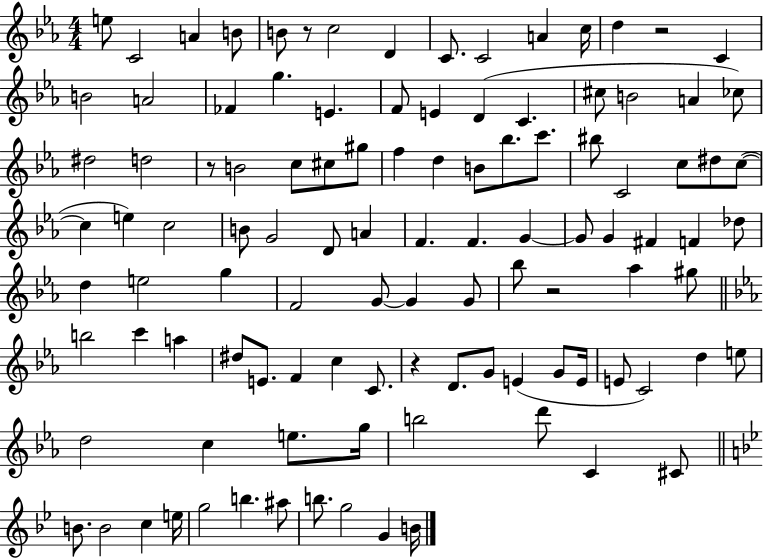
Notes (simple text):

E5/e C4/h A4/q B4/e B4/e R/e C5/h D4/q C4/e. C4/h A4/q C5/s D5/q R/h C4/q B4/h A4/h Fb4/q G5/q. E4/q. F4/e E4/q D4/q C4/q. C#5/e B4/h A4/q Cb5/e D#5/h D5/h R/e B4/h C5/e C#5/e G#5/e F5/q D5/q B4/e Bb5/e. C6/e. B#5/e C4/h C5/e D#5/e C5/e C5/q E5/q C5/h B4/e G4/h D4/e A4/q F4/q. F4/q. G4/q G4/e G4/q F#4/q F4/q Db5/e D5/q E5/h G5/q F4/h G4/e G4/q G4/e Bb5/e R/h Ab5/q G#5/e B5/h C6/q A5/q D#5/e E4/e. F4/q C5/q C4/e. R/q D4/e. G4/e E4/q G4/e E4/s E4/e C4/h D5/q E5/e D5/h C5/q E5/e. G5/s B5/h D6/e C4/q C#4/e B4/e. B4/h C5/q E5/s G5/h B5/q. A#5/e B5/e. G5/h G4/q B4/s